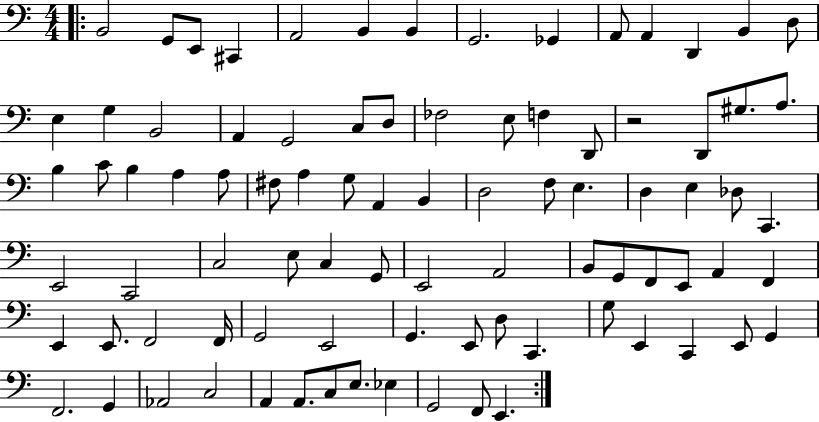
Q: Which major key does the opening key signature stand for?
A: C major